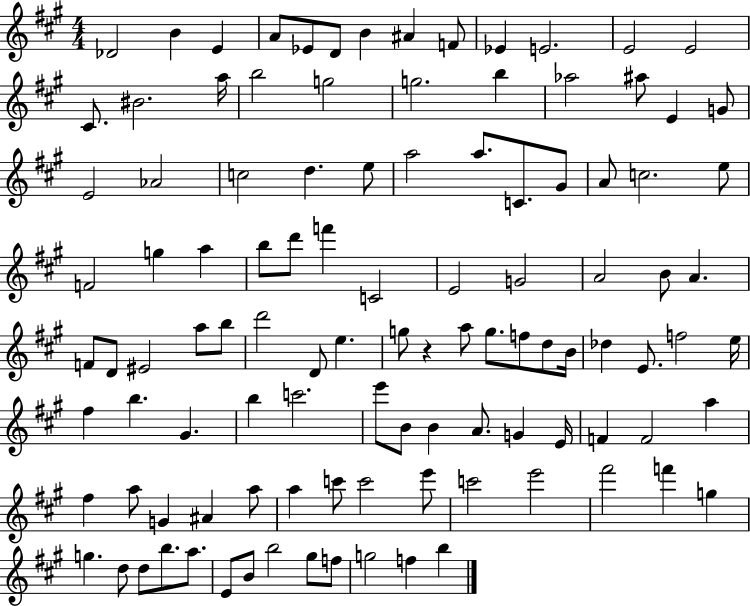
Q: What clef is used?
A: treble